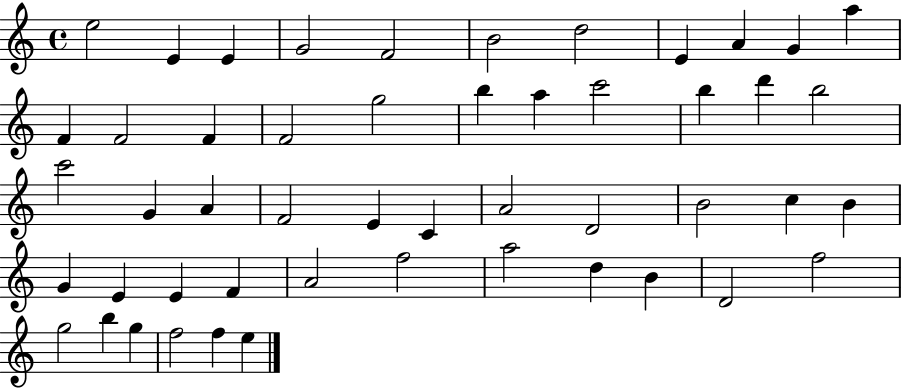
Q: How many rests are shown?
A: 0